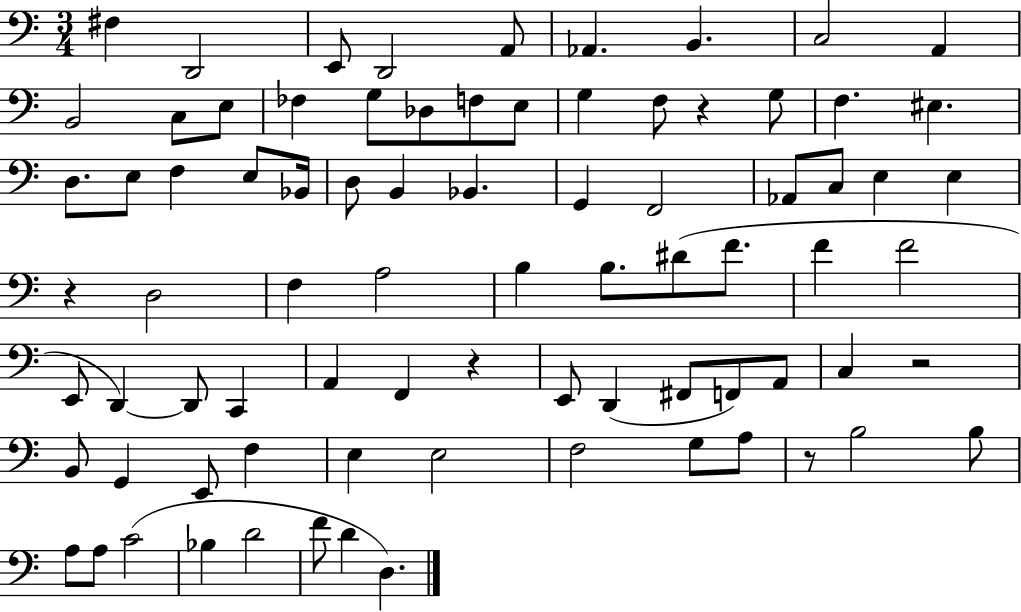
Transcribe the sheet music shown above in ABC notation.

X:1
T:
M:3/4
L:1/8
K:C clef=bass
^F,2 D,,4 | E,, D,,4 A,, | _A,,3 B,,3 | C,4 A,,2 |
B,,4 C, E, | _F,2 G, _D, =F, E, | G,2 F, z2 G, | F,3 ^E,3 |
D,3/2 E, F,2 E, _B,,/2 | D, B,,2 _B,,3 | G,,2 F,,4 | _A,, C, E,2 E,2 |
z2 D,4 | F,2 A,4 | B,2 B,3/2 (^D F3/2 | F2 F4 |
E,, D,,2-) D,, C,,2 | A,,2 F,,2 z2 | E,, (D,,2 ^F,, =F,,) A,, | C,2 z4 |
B,, G,,2 E,, F,2 | E,2 E,4 | F,4 G, A, | z B,4 B, |
A, A, (C4 | _B,2 D4 | F D2 D,3) |]